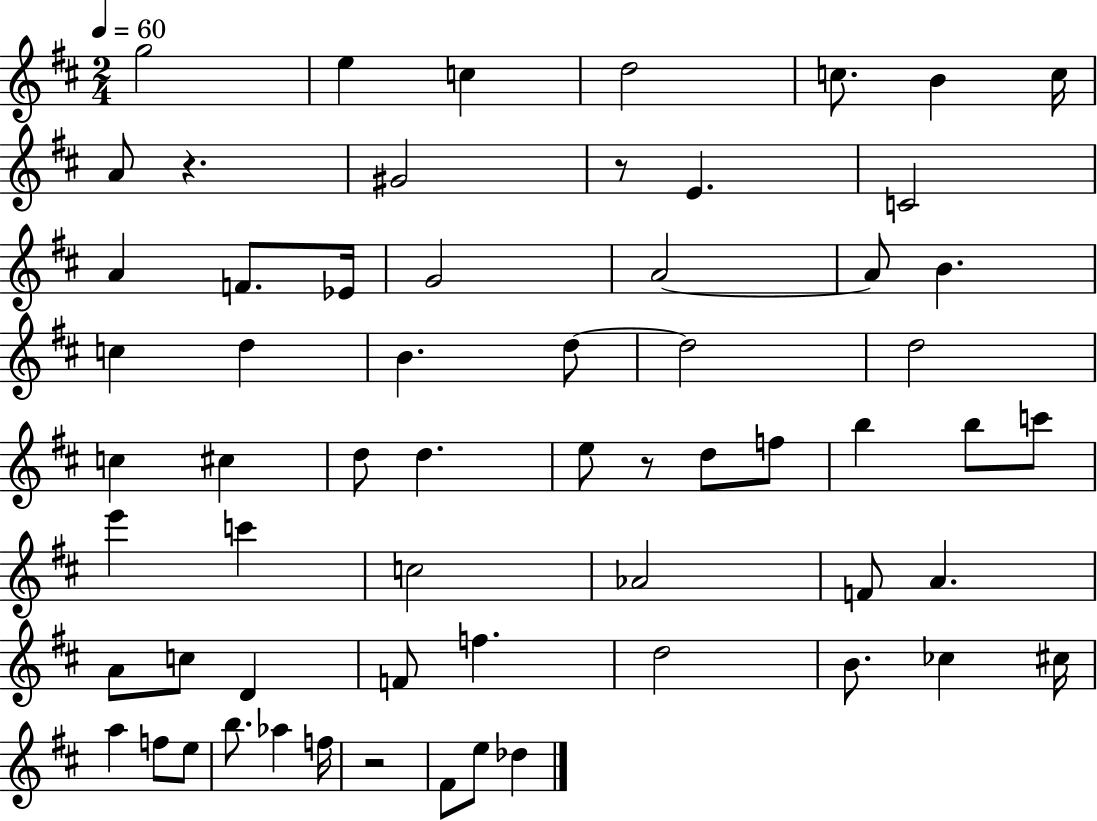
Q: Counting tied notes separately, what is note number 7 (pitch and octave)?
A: C5